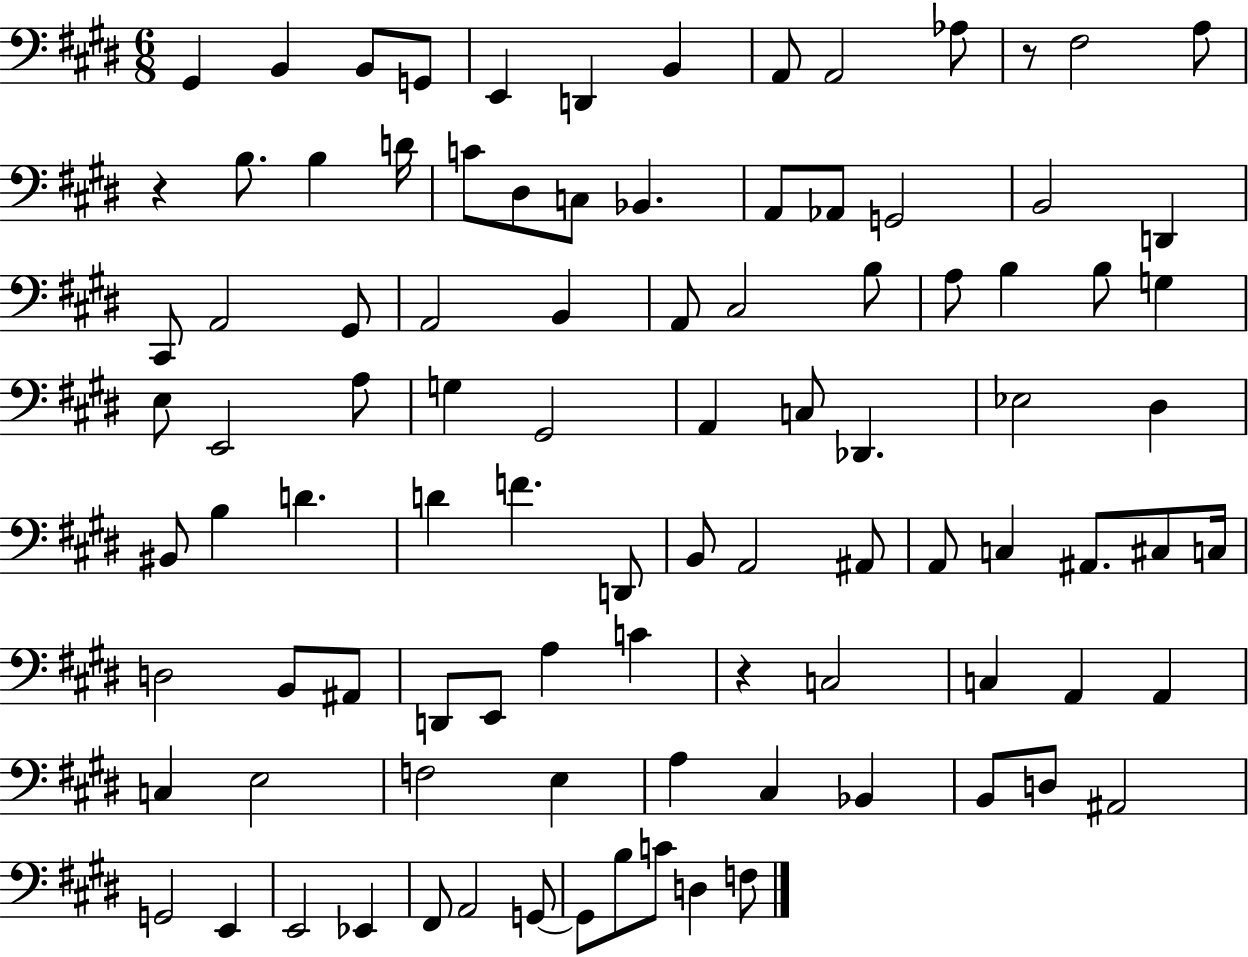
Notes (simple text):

G#2/q B2/q B2/e G2/e E2/q D2/q B2/q A2/e A2/h Ab3/e R/e F#3/h A3/e R/q B3/e. B3/q D4/s C4/e D#3/e C3/e Bb2/q. A2/e Ab2/e G2/h B2/h D2/q C#2/e A2/h G#2/e A2/h B2/q A2/e C#3/h B3/e A3/e B3/q B3/e G3/q E3/e E2/h A3/e G3/q G#2/h A2/q C3/e Db2/q. Eb3/h D#3/q B#2/e B3/q D4/q. D4/q F4/q. D2/e B2/e A2/h A#2/e A2/e C3/q A#2/e. C#3/e C3/s D3/h B2/e A#2/e D2/e E2/e A3/q C4/q R/q C3/h C3/q A2/q A2/q C3/q E3/h F3/h E3/q A3/q C#3/q Bb2/q B2/e D3/e A#2/h G2/h E2/q E2/h Eb2/q F#2/e A2/h G2/e G2/e B3/e C4/e D3/q F3/e